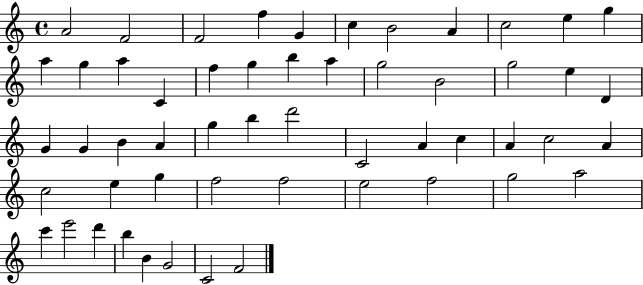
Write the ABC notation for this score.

X:1
T:
M:C
L:1/8
K:C
A4 F4 | F4 f2 G2 | c2 B4 A2 | c4 e2 g2 |
a2 g2 a2 C2 | f2 g2 b2 a2 | g4 B4 | g4 e2 D2 |
G2 G2 B2 A2 | g2 b2 d'4 | C4 A2 c2 | A2 c4 A2 |
c4 e2 g2 | f4 f4 | e4 f4 | g4 a4 |
c'2 e'4 d'2 | b2 B2 G4 | C4 F4 |]